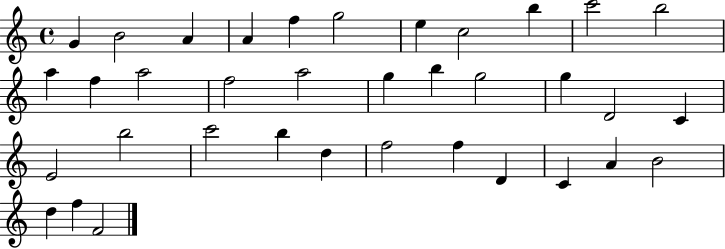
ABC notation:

X:1
T:
M:C
L:1/8
K:C
G2 B4 A2 | A2 f2 g4 | e2 c4 b2 | c'4 b4 |
a2 f2 a4 | f4 a4 | g2 b2 g4 | g2 D4 C2 |
E4 b4 | c'4 b2 d2 | f4 f2 D2 | C2 A2 B4 |
d2 f2 F4 |]